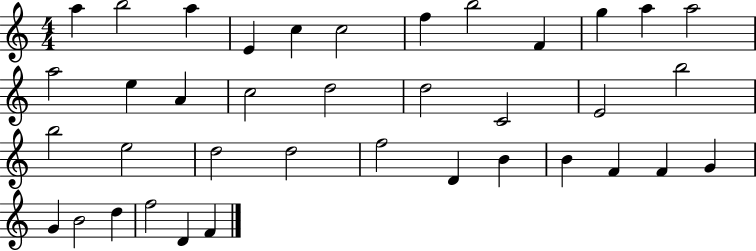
X:1
T:
M:4/4
L:1/8
K:C
a2 b4 a2 | E2 c2 c4 | f2 b4 F2 | g2 a2 a4 |
a4 e2 A2 | c4 d4 | d4 C4 | E4 b4 |
b4 e4 | d4 d4 | f4 D2 B2 | B2 F2 F2 G2 |
G2 B4 d2 | f4 D2 F2 |]